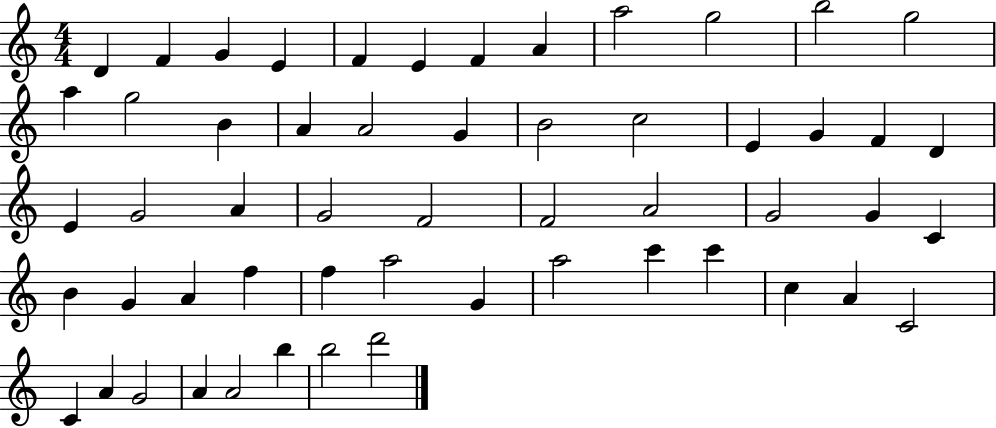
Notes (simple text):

D4/q F4/q G4/q E4/q F4/q E4/q F4/q A4/q A5/h G5/h B5/h G5/h A5/q G5/h B4/q A4/q A4/h G4/q B4/h C5/h E4/q G4/q F4/q D4/q E4/q G4/h A4/q G4/h F4/h F4/h A4/h G4/h G4/q C4/q B4/q G4/q A4/q F5/q F5/q A5/h G4/q A5/h C6/q C6/q C5/q A4/q C4/h C4/q A4/q G4/h A4/q A4/h B5/q B5/h D6/h